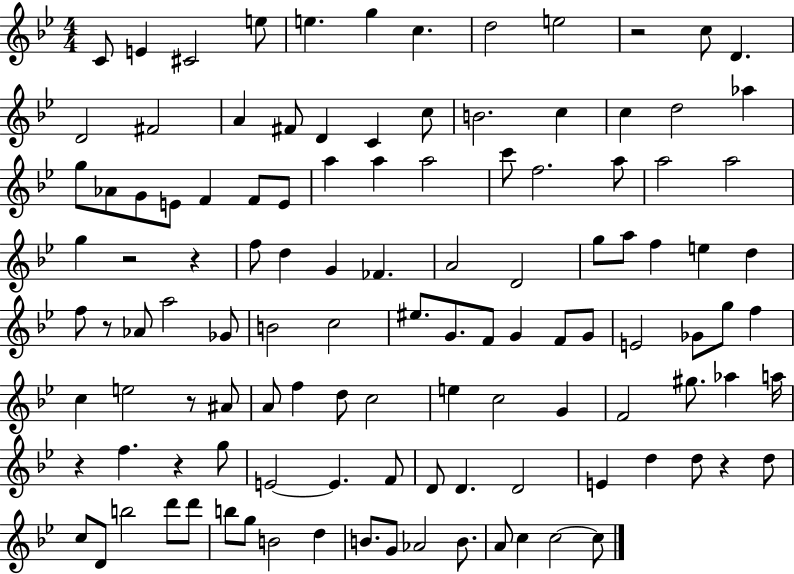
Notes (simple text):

C4/e E4/q C#4/h E5/e E5/q. G5/q C5/q. D5/h E5/h R/h C5/e D4/q. D4/h F#4/h A4/q F#4/e D4/q C4/q C5/e B4/h. C5/q C5/q D5/h Ab5/q G5/e Ab4/e G4/e E4/e F4/q F4/e E4/e A5/q A5/q A5/h C6/e F5/h. A5/e A5/h A5/h G5/q R/h R/q F5/e D5/q G4/q Fb4/q. A4/h D4/h G5/e A5/e F5/q E5/q D5/q F5/e R/e Ab4/e A5/h Gb4/e B4/h C5/h E#5/e. G4/e. F4/e G4/q F4/e G4/e E4/h Gb4/e G5/e F5/q C5/q E5/h R/e A#4/e A4/e F5/q D5/e C5/h E5/q C5/h G4/q F4/h G#5/e. Ab5/q A5/s R/q F5/q. R/q G5/e E4/h E4/q. F4/e D4/e D4/q. D4/h E4/q D5/q D5/e R/q D5/e C5/e D4/e B5/h D6/e D6/e B5/e G5/e B4/h D5/q B4/e. G4/e Ab4/h B4/e. A4/e C5/q C5/h C5/e